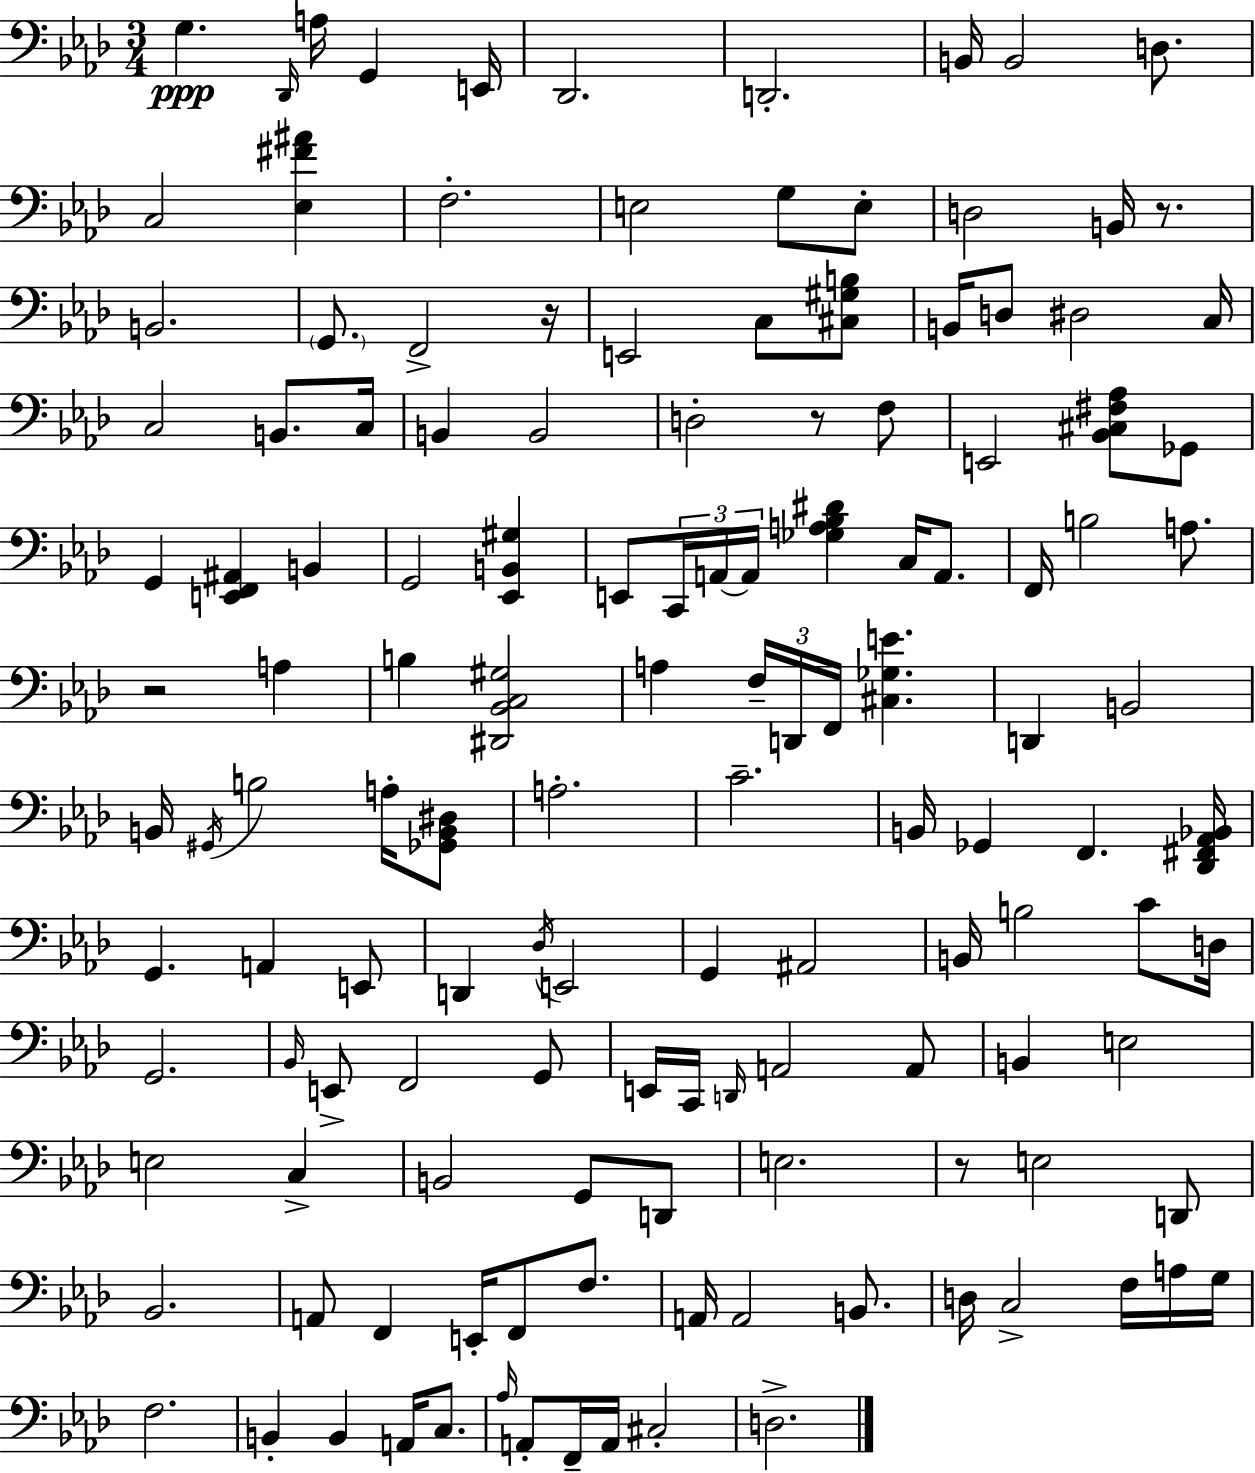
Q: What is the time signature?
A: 3/4